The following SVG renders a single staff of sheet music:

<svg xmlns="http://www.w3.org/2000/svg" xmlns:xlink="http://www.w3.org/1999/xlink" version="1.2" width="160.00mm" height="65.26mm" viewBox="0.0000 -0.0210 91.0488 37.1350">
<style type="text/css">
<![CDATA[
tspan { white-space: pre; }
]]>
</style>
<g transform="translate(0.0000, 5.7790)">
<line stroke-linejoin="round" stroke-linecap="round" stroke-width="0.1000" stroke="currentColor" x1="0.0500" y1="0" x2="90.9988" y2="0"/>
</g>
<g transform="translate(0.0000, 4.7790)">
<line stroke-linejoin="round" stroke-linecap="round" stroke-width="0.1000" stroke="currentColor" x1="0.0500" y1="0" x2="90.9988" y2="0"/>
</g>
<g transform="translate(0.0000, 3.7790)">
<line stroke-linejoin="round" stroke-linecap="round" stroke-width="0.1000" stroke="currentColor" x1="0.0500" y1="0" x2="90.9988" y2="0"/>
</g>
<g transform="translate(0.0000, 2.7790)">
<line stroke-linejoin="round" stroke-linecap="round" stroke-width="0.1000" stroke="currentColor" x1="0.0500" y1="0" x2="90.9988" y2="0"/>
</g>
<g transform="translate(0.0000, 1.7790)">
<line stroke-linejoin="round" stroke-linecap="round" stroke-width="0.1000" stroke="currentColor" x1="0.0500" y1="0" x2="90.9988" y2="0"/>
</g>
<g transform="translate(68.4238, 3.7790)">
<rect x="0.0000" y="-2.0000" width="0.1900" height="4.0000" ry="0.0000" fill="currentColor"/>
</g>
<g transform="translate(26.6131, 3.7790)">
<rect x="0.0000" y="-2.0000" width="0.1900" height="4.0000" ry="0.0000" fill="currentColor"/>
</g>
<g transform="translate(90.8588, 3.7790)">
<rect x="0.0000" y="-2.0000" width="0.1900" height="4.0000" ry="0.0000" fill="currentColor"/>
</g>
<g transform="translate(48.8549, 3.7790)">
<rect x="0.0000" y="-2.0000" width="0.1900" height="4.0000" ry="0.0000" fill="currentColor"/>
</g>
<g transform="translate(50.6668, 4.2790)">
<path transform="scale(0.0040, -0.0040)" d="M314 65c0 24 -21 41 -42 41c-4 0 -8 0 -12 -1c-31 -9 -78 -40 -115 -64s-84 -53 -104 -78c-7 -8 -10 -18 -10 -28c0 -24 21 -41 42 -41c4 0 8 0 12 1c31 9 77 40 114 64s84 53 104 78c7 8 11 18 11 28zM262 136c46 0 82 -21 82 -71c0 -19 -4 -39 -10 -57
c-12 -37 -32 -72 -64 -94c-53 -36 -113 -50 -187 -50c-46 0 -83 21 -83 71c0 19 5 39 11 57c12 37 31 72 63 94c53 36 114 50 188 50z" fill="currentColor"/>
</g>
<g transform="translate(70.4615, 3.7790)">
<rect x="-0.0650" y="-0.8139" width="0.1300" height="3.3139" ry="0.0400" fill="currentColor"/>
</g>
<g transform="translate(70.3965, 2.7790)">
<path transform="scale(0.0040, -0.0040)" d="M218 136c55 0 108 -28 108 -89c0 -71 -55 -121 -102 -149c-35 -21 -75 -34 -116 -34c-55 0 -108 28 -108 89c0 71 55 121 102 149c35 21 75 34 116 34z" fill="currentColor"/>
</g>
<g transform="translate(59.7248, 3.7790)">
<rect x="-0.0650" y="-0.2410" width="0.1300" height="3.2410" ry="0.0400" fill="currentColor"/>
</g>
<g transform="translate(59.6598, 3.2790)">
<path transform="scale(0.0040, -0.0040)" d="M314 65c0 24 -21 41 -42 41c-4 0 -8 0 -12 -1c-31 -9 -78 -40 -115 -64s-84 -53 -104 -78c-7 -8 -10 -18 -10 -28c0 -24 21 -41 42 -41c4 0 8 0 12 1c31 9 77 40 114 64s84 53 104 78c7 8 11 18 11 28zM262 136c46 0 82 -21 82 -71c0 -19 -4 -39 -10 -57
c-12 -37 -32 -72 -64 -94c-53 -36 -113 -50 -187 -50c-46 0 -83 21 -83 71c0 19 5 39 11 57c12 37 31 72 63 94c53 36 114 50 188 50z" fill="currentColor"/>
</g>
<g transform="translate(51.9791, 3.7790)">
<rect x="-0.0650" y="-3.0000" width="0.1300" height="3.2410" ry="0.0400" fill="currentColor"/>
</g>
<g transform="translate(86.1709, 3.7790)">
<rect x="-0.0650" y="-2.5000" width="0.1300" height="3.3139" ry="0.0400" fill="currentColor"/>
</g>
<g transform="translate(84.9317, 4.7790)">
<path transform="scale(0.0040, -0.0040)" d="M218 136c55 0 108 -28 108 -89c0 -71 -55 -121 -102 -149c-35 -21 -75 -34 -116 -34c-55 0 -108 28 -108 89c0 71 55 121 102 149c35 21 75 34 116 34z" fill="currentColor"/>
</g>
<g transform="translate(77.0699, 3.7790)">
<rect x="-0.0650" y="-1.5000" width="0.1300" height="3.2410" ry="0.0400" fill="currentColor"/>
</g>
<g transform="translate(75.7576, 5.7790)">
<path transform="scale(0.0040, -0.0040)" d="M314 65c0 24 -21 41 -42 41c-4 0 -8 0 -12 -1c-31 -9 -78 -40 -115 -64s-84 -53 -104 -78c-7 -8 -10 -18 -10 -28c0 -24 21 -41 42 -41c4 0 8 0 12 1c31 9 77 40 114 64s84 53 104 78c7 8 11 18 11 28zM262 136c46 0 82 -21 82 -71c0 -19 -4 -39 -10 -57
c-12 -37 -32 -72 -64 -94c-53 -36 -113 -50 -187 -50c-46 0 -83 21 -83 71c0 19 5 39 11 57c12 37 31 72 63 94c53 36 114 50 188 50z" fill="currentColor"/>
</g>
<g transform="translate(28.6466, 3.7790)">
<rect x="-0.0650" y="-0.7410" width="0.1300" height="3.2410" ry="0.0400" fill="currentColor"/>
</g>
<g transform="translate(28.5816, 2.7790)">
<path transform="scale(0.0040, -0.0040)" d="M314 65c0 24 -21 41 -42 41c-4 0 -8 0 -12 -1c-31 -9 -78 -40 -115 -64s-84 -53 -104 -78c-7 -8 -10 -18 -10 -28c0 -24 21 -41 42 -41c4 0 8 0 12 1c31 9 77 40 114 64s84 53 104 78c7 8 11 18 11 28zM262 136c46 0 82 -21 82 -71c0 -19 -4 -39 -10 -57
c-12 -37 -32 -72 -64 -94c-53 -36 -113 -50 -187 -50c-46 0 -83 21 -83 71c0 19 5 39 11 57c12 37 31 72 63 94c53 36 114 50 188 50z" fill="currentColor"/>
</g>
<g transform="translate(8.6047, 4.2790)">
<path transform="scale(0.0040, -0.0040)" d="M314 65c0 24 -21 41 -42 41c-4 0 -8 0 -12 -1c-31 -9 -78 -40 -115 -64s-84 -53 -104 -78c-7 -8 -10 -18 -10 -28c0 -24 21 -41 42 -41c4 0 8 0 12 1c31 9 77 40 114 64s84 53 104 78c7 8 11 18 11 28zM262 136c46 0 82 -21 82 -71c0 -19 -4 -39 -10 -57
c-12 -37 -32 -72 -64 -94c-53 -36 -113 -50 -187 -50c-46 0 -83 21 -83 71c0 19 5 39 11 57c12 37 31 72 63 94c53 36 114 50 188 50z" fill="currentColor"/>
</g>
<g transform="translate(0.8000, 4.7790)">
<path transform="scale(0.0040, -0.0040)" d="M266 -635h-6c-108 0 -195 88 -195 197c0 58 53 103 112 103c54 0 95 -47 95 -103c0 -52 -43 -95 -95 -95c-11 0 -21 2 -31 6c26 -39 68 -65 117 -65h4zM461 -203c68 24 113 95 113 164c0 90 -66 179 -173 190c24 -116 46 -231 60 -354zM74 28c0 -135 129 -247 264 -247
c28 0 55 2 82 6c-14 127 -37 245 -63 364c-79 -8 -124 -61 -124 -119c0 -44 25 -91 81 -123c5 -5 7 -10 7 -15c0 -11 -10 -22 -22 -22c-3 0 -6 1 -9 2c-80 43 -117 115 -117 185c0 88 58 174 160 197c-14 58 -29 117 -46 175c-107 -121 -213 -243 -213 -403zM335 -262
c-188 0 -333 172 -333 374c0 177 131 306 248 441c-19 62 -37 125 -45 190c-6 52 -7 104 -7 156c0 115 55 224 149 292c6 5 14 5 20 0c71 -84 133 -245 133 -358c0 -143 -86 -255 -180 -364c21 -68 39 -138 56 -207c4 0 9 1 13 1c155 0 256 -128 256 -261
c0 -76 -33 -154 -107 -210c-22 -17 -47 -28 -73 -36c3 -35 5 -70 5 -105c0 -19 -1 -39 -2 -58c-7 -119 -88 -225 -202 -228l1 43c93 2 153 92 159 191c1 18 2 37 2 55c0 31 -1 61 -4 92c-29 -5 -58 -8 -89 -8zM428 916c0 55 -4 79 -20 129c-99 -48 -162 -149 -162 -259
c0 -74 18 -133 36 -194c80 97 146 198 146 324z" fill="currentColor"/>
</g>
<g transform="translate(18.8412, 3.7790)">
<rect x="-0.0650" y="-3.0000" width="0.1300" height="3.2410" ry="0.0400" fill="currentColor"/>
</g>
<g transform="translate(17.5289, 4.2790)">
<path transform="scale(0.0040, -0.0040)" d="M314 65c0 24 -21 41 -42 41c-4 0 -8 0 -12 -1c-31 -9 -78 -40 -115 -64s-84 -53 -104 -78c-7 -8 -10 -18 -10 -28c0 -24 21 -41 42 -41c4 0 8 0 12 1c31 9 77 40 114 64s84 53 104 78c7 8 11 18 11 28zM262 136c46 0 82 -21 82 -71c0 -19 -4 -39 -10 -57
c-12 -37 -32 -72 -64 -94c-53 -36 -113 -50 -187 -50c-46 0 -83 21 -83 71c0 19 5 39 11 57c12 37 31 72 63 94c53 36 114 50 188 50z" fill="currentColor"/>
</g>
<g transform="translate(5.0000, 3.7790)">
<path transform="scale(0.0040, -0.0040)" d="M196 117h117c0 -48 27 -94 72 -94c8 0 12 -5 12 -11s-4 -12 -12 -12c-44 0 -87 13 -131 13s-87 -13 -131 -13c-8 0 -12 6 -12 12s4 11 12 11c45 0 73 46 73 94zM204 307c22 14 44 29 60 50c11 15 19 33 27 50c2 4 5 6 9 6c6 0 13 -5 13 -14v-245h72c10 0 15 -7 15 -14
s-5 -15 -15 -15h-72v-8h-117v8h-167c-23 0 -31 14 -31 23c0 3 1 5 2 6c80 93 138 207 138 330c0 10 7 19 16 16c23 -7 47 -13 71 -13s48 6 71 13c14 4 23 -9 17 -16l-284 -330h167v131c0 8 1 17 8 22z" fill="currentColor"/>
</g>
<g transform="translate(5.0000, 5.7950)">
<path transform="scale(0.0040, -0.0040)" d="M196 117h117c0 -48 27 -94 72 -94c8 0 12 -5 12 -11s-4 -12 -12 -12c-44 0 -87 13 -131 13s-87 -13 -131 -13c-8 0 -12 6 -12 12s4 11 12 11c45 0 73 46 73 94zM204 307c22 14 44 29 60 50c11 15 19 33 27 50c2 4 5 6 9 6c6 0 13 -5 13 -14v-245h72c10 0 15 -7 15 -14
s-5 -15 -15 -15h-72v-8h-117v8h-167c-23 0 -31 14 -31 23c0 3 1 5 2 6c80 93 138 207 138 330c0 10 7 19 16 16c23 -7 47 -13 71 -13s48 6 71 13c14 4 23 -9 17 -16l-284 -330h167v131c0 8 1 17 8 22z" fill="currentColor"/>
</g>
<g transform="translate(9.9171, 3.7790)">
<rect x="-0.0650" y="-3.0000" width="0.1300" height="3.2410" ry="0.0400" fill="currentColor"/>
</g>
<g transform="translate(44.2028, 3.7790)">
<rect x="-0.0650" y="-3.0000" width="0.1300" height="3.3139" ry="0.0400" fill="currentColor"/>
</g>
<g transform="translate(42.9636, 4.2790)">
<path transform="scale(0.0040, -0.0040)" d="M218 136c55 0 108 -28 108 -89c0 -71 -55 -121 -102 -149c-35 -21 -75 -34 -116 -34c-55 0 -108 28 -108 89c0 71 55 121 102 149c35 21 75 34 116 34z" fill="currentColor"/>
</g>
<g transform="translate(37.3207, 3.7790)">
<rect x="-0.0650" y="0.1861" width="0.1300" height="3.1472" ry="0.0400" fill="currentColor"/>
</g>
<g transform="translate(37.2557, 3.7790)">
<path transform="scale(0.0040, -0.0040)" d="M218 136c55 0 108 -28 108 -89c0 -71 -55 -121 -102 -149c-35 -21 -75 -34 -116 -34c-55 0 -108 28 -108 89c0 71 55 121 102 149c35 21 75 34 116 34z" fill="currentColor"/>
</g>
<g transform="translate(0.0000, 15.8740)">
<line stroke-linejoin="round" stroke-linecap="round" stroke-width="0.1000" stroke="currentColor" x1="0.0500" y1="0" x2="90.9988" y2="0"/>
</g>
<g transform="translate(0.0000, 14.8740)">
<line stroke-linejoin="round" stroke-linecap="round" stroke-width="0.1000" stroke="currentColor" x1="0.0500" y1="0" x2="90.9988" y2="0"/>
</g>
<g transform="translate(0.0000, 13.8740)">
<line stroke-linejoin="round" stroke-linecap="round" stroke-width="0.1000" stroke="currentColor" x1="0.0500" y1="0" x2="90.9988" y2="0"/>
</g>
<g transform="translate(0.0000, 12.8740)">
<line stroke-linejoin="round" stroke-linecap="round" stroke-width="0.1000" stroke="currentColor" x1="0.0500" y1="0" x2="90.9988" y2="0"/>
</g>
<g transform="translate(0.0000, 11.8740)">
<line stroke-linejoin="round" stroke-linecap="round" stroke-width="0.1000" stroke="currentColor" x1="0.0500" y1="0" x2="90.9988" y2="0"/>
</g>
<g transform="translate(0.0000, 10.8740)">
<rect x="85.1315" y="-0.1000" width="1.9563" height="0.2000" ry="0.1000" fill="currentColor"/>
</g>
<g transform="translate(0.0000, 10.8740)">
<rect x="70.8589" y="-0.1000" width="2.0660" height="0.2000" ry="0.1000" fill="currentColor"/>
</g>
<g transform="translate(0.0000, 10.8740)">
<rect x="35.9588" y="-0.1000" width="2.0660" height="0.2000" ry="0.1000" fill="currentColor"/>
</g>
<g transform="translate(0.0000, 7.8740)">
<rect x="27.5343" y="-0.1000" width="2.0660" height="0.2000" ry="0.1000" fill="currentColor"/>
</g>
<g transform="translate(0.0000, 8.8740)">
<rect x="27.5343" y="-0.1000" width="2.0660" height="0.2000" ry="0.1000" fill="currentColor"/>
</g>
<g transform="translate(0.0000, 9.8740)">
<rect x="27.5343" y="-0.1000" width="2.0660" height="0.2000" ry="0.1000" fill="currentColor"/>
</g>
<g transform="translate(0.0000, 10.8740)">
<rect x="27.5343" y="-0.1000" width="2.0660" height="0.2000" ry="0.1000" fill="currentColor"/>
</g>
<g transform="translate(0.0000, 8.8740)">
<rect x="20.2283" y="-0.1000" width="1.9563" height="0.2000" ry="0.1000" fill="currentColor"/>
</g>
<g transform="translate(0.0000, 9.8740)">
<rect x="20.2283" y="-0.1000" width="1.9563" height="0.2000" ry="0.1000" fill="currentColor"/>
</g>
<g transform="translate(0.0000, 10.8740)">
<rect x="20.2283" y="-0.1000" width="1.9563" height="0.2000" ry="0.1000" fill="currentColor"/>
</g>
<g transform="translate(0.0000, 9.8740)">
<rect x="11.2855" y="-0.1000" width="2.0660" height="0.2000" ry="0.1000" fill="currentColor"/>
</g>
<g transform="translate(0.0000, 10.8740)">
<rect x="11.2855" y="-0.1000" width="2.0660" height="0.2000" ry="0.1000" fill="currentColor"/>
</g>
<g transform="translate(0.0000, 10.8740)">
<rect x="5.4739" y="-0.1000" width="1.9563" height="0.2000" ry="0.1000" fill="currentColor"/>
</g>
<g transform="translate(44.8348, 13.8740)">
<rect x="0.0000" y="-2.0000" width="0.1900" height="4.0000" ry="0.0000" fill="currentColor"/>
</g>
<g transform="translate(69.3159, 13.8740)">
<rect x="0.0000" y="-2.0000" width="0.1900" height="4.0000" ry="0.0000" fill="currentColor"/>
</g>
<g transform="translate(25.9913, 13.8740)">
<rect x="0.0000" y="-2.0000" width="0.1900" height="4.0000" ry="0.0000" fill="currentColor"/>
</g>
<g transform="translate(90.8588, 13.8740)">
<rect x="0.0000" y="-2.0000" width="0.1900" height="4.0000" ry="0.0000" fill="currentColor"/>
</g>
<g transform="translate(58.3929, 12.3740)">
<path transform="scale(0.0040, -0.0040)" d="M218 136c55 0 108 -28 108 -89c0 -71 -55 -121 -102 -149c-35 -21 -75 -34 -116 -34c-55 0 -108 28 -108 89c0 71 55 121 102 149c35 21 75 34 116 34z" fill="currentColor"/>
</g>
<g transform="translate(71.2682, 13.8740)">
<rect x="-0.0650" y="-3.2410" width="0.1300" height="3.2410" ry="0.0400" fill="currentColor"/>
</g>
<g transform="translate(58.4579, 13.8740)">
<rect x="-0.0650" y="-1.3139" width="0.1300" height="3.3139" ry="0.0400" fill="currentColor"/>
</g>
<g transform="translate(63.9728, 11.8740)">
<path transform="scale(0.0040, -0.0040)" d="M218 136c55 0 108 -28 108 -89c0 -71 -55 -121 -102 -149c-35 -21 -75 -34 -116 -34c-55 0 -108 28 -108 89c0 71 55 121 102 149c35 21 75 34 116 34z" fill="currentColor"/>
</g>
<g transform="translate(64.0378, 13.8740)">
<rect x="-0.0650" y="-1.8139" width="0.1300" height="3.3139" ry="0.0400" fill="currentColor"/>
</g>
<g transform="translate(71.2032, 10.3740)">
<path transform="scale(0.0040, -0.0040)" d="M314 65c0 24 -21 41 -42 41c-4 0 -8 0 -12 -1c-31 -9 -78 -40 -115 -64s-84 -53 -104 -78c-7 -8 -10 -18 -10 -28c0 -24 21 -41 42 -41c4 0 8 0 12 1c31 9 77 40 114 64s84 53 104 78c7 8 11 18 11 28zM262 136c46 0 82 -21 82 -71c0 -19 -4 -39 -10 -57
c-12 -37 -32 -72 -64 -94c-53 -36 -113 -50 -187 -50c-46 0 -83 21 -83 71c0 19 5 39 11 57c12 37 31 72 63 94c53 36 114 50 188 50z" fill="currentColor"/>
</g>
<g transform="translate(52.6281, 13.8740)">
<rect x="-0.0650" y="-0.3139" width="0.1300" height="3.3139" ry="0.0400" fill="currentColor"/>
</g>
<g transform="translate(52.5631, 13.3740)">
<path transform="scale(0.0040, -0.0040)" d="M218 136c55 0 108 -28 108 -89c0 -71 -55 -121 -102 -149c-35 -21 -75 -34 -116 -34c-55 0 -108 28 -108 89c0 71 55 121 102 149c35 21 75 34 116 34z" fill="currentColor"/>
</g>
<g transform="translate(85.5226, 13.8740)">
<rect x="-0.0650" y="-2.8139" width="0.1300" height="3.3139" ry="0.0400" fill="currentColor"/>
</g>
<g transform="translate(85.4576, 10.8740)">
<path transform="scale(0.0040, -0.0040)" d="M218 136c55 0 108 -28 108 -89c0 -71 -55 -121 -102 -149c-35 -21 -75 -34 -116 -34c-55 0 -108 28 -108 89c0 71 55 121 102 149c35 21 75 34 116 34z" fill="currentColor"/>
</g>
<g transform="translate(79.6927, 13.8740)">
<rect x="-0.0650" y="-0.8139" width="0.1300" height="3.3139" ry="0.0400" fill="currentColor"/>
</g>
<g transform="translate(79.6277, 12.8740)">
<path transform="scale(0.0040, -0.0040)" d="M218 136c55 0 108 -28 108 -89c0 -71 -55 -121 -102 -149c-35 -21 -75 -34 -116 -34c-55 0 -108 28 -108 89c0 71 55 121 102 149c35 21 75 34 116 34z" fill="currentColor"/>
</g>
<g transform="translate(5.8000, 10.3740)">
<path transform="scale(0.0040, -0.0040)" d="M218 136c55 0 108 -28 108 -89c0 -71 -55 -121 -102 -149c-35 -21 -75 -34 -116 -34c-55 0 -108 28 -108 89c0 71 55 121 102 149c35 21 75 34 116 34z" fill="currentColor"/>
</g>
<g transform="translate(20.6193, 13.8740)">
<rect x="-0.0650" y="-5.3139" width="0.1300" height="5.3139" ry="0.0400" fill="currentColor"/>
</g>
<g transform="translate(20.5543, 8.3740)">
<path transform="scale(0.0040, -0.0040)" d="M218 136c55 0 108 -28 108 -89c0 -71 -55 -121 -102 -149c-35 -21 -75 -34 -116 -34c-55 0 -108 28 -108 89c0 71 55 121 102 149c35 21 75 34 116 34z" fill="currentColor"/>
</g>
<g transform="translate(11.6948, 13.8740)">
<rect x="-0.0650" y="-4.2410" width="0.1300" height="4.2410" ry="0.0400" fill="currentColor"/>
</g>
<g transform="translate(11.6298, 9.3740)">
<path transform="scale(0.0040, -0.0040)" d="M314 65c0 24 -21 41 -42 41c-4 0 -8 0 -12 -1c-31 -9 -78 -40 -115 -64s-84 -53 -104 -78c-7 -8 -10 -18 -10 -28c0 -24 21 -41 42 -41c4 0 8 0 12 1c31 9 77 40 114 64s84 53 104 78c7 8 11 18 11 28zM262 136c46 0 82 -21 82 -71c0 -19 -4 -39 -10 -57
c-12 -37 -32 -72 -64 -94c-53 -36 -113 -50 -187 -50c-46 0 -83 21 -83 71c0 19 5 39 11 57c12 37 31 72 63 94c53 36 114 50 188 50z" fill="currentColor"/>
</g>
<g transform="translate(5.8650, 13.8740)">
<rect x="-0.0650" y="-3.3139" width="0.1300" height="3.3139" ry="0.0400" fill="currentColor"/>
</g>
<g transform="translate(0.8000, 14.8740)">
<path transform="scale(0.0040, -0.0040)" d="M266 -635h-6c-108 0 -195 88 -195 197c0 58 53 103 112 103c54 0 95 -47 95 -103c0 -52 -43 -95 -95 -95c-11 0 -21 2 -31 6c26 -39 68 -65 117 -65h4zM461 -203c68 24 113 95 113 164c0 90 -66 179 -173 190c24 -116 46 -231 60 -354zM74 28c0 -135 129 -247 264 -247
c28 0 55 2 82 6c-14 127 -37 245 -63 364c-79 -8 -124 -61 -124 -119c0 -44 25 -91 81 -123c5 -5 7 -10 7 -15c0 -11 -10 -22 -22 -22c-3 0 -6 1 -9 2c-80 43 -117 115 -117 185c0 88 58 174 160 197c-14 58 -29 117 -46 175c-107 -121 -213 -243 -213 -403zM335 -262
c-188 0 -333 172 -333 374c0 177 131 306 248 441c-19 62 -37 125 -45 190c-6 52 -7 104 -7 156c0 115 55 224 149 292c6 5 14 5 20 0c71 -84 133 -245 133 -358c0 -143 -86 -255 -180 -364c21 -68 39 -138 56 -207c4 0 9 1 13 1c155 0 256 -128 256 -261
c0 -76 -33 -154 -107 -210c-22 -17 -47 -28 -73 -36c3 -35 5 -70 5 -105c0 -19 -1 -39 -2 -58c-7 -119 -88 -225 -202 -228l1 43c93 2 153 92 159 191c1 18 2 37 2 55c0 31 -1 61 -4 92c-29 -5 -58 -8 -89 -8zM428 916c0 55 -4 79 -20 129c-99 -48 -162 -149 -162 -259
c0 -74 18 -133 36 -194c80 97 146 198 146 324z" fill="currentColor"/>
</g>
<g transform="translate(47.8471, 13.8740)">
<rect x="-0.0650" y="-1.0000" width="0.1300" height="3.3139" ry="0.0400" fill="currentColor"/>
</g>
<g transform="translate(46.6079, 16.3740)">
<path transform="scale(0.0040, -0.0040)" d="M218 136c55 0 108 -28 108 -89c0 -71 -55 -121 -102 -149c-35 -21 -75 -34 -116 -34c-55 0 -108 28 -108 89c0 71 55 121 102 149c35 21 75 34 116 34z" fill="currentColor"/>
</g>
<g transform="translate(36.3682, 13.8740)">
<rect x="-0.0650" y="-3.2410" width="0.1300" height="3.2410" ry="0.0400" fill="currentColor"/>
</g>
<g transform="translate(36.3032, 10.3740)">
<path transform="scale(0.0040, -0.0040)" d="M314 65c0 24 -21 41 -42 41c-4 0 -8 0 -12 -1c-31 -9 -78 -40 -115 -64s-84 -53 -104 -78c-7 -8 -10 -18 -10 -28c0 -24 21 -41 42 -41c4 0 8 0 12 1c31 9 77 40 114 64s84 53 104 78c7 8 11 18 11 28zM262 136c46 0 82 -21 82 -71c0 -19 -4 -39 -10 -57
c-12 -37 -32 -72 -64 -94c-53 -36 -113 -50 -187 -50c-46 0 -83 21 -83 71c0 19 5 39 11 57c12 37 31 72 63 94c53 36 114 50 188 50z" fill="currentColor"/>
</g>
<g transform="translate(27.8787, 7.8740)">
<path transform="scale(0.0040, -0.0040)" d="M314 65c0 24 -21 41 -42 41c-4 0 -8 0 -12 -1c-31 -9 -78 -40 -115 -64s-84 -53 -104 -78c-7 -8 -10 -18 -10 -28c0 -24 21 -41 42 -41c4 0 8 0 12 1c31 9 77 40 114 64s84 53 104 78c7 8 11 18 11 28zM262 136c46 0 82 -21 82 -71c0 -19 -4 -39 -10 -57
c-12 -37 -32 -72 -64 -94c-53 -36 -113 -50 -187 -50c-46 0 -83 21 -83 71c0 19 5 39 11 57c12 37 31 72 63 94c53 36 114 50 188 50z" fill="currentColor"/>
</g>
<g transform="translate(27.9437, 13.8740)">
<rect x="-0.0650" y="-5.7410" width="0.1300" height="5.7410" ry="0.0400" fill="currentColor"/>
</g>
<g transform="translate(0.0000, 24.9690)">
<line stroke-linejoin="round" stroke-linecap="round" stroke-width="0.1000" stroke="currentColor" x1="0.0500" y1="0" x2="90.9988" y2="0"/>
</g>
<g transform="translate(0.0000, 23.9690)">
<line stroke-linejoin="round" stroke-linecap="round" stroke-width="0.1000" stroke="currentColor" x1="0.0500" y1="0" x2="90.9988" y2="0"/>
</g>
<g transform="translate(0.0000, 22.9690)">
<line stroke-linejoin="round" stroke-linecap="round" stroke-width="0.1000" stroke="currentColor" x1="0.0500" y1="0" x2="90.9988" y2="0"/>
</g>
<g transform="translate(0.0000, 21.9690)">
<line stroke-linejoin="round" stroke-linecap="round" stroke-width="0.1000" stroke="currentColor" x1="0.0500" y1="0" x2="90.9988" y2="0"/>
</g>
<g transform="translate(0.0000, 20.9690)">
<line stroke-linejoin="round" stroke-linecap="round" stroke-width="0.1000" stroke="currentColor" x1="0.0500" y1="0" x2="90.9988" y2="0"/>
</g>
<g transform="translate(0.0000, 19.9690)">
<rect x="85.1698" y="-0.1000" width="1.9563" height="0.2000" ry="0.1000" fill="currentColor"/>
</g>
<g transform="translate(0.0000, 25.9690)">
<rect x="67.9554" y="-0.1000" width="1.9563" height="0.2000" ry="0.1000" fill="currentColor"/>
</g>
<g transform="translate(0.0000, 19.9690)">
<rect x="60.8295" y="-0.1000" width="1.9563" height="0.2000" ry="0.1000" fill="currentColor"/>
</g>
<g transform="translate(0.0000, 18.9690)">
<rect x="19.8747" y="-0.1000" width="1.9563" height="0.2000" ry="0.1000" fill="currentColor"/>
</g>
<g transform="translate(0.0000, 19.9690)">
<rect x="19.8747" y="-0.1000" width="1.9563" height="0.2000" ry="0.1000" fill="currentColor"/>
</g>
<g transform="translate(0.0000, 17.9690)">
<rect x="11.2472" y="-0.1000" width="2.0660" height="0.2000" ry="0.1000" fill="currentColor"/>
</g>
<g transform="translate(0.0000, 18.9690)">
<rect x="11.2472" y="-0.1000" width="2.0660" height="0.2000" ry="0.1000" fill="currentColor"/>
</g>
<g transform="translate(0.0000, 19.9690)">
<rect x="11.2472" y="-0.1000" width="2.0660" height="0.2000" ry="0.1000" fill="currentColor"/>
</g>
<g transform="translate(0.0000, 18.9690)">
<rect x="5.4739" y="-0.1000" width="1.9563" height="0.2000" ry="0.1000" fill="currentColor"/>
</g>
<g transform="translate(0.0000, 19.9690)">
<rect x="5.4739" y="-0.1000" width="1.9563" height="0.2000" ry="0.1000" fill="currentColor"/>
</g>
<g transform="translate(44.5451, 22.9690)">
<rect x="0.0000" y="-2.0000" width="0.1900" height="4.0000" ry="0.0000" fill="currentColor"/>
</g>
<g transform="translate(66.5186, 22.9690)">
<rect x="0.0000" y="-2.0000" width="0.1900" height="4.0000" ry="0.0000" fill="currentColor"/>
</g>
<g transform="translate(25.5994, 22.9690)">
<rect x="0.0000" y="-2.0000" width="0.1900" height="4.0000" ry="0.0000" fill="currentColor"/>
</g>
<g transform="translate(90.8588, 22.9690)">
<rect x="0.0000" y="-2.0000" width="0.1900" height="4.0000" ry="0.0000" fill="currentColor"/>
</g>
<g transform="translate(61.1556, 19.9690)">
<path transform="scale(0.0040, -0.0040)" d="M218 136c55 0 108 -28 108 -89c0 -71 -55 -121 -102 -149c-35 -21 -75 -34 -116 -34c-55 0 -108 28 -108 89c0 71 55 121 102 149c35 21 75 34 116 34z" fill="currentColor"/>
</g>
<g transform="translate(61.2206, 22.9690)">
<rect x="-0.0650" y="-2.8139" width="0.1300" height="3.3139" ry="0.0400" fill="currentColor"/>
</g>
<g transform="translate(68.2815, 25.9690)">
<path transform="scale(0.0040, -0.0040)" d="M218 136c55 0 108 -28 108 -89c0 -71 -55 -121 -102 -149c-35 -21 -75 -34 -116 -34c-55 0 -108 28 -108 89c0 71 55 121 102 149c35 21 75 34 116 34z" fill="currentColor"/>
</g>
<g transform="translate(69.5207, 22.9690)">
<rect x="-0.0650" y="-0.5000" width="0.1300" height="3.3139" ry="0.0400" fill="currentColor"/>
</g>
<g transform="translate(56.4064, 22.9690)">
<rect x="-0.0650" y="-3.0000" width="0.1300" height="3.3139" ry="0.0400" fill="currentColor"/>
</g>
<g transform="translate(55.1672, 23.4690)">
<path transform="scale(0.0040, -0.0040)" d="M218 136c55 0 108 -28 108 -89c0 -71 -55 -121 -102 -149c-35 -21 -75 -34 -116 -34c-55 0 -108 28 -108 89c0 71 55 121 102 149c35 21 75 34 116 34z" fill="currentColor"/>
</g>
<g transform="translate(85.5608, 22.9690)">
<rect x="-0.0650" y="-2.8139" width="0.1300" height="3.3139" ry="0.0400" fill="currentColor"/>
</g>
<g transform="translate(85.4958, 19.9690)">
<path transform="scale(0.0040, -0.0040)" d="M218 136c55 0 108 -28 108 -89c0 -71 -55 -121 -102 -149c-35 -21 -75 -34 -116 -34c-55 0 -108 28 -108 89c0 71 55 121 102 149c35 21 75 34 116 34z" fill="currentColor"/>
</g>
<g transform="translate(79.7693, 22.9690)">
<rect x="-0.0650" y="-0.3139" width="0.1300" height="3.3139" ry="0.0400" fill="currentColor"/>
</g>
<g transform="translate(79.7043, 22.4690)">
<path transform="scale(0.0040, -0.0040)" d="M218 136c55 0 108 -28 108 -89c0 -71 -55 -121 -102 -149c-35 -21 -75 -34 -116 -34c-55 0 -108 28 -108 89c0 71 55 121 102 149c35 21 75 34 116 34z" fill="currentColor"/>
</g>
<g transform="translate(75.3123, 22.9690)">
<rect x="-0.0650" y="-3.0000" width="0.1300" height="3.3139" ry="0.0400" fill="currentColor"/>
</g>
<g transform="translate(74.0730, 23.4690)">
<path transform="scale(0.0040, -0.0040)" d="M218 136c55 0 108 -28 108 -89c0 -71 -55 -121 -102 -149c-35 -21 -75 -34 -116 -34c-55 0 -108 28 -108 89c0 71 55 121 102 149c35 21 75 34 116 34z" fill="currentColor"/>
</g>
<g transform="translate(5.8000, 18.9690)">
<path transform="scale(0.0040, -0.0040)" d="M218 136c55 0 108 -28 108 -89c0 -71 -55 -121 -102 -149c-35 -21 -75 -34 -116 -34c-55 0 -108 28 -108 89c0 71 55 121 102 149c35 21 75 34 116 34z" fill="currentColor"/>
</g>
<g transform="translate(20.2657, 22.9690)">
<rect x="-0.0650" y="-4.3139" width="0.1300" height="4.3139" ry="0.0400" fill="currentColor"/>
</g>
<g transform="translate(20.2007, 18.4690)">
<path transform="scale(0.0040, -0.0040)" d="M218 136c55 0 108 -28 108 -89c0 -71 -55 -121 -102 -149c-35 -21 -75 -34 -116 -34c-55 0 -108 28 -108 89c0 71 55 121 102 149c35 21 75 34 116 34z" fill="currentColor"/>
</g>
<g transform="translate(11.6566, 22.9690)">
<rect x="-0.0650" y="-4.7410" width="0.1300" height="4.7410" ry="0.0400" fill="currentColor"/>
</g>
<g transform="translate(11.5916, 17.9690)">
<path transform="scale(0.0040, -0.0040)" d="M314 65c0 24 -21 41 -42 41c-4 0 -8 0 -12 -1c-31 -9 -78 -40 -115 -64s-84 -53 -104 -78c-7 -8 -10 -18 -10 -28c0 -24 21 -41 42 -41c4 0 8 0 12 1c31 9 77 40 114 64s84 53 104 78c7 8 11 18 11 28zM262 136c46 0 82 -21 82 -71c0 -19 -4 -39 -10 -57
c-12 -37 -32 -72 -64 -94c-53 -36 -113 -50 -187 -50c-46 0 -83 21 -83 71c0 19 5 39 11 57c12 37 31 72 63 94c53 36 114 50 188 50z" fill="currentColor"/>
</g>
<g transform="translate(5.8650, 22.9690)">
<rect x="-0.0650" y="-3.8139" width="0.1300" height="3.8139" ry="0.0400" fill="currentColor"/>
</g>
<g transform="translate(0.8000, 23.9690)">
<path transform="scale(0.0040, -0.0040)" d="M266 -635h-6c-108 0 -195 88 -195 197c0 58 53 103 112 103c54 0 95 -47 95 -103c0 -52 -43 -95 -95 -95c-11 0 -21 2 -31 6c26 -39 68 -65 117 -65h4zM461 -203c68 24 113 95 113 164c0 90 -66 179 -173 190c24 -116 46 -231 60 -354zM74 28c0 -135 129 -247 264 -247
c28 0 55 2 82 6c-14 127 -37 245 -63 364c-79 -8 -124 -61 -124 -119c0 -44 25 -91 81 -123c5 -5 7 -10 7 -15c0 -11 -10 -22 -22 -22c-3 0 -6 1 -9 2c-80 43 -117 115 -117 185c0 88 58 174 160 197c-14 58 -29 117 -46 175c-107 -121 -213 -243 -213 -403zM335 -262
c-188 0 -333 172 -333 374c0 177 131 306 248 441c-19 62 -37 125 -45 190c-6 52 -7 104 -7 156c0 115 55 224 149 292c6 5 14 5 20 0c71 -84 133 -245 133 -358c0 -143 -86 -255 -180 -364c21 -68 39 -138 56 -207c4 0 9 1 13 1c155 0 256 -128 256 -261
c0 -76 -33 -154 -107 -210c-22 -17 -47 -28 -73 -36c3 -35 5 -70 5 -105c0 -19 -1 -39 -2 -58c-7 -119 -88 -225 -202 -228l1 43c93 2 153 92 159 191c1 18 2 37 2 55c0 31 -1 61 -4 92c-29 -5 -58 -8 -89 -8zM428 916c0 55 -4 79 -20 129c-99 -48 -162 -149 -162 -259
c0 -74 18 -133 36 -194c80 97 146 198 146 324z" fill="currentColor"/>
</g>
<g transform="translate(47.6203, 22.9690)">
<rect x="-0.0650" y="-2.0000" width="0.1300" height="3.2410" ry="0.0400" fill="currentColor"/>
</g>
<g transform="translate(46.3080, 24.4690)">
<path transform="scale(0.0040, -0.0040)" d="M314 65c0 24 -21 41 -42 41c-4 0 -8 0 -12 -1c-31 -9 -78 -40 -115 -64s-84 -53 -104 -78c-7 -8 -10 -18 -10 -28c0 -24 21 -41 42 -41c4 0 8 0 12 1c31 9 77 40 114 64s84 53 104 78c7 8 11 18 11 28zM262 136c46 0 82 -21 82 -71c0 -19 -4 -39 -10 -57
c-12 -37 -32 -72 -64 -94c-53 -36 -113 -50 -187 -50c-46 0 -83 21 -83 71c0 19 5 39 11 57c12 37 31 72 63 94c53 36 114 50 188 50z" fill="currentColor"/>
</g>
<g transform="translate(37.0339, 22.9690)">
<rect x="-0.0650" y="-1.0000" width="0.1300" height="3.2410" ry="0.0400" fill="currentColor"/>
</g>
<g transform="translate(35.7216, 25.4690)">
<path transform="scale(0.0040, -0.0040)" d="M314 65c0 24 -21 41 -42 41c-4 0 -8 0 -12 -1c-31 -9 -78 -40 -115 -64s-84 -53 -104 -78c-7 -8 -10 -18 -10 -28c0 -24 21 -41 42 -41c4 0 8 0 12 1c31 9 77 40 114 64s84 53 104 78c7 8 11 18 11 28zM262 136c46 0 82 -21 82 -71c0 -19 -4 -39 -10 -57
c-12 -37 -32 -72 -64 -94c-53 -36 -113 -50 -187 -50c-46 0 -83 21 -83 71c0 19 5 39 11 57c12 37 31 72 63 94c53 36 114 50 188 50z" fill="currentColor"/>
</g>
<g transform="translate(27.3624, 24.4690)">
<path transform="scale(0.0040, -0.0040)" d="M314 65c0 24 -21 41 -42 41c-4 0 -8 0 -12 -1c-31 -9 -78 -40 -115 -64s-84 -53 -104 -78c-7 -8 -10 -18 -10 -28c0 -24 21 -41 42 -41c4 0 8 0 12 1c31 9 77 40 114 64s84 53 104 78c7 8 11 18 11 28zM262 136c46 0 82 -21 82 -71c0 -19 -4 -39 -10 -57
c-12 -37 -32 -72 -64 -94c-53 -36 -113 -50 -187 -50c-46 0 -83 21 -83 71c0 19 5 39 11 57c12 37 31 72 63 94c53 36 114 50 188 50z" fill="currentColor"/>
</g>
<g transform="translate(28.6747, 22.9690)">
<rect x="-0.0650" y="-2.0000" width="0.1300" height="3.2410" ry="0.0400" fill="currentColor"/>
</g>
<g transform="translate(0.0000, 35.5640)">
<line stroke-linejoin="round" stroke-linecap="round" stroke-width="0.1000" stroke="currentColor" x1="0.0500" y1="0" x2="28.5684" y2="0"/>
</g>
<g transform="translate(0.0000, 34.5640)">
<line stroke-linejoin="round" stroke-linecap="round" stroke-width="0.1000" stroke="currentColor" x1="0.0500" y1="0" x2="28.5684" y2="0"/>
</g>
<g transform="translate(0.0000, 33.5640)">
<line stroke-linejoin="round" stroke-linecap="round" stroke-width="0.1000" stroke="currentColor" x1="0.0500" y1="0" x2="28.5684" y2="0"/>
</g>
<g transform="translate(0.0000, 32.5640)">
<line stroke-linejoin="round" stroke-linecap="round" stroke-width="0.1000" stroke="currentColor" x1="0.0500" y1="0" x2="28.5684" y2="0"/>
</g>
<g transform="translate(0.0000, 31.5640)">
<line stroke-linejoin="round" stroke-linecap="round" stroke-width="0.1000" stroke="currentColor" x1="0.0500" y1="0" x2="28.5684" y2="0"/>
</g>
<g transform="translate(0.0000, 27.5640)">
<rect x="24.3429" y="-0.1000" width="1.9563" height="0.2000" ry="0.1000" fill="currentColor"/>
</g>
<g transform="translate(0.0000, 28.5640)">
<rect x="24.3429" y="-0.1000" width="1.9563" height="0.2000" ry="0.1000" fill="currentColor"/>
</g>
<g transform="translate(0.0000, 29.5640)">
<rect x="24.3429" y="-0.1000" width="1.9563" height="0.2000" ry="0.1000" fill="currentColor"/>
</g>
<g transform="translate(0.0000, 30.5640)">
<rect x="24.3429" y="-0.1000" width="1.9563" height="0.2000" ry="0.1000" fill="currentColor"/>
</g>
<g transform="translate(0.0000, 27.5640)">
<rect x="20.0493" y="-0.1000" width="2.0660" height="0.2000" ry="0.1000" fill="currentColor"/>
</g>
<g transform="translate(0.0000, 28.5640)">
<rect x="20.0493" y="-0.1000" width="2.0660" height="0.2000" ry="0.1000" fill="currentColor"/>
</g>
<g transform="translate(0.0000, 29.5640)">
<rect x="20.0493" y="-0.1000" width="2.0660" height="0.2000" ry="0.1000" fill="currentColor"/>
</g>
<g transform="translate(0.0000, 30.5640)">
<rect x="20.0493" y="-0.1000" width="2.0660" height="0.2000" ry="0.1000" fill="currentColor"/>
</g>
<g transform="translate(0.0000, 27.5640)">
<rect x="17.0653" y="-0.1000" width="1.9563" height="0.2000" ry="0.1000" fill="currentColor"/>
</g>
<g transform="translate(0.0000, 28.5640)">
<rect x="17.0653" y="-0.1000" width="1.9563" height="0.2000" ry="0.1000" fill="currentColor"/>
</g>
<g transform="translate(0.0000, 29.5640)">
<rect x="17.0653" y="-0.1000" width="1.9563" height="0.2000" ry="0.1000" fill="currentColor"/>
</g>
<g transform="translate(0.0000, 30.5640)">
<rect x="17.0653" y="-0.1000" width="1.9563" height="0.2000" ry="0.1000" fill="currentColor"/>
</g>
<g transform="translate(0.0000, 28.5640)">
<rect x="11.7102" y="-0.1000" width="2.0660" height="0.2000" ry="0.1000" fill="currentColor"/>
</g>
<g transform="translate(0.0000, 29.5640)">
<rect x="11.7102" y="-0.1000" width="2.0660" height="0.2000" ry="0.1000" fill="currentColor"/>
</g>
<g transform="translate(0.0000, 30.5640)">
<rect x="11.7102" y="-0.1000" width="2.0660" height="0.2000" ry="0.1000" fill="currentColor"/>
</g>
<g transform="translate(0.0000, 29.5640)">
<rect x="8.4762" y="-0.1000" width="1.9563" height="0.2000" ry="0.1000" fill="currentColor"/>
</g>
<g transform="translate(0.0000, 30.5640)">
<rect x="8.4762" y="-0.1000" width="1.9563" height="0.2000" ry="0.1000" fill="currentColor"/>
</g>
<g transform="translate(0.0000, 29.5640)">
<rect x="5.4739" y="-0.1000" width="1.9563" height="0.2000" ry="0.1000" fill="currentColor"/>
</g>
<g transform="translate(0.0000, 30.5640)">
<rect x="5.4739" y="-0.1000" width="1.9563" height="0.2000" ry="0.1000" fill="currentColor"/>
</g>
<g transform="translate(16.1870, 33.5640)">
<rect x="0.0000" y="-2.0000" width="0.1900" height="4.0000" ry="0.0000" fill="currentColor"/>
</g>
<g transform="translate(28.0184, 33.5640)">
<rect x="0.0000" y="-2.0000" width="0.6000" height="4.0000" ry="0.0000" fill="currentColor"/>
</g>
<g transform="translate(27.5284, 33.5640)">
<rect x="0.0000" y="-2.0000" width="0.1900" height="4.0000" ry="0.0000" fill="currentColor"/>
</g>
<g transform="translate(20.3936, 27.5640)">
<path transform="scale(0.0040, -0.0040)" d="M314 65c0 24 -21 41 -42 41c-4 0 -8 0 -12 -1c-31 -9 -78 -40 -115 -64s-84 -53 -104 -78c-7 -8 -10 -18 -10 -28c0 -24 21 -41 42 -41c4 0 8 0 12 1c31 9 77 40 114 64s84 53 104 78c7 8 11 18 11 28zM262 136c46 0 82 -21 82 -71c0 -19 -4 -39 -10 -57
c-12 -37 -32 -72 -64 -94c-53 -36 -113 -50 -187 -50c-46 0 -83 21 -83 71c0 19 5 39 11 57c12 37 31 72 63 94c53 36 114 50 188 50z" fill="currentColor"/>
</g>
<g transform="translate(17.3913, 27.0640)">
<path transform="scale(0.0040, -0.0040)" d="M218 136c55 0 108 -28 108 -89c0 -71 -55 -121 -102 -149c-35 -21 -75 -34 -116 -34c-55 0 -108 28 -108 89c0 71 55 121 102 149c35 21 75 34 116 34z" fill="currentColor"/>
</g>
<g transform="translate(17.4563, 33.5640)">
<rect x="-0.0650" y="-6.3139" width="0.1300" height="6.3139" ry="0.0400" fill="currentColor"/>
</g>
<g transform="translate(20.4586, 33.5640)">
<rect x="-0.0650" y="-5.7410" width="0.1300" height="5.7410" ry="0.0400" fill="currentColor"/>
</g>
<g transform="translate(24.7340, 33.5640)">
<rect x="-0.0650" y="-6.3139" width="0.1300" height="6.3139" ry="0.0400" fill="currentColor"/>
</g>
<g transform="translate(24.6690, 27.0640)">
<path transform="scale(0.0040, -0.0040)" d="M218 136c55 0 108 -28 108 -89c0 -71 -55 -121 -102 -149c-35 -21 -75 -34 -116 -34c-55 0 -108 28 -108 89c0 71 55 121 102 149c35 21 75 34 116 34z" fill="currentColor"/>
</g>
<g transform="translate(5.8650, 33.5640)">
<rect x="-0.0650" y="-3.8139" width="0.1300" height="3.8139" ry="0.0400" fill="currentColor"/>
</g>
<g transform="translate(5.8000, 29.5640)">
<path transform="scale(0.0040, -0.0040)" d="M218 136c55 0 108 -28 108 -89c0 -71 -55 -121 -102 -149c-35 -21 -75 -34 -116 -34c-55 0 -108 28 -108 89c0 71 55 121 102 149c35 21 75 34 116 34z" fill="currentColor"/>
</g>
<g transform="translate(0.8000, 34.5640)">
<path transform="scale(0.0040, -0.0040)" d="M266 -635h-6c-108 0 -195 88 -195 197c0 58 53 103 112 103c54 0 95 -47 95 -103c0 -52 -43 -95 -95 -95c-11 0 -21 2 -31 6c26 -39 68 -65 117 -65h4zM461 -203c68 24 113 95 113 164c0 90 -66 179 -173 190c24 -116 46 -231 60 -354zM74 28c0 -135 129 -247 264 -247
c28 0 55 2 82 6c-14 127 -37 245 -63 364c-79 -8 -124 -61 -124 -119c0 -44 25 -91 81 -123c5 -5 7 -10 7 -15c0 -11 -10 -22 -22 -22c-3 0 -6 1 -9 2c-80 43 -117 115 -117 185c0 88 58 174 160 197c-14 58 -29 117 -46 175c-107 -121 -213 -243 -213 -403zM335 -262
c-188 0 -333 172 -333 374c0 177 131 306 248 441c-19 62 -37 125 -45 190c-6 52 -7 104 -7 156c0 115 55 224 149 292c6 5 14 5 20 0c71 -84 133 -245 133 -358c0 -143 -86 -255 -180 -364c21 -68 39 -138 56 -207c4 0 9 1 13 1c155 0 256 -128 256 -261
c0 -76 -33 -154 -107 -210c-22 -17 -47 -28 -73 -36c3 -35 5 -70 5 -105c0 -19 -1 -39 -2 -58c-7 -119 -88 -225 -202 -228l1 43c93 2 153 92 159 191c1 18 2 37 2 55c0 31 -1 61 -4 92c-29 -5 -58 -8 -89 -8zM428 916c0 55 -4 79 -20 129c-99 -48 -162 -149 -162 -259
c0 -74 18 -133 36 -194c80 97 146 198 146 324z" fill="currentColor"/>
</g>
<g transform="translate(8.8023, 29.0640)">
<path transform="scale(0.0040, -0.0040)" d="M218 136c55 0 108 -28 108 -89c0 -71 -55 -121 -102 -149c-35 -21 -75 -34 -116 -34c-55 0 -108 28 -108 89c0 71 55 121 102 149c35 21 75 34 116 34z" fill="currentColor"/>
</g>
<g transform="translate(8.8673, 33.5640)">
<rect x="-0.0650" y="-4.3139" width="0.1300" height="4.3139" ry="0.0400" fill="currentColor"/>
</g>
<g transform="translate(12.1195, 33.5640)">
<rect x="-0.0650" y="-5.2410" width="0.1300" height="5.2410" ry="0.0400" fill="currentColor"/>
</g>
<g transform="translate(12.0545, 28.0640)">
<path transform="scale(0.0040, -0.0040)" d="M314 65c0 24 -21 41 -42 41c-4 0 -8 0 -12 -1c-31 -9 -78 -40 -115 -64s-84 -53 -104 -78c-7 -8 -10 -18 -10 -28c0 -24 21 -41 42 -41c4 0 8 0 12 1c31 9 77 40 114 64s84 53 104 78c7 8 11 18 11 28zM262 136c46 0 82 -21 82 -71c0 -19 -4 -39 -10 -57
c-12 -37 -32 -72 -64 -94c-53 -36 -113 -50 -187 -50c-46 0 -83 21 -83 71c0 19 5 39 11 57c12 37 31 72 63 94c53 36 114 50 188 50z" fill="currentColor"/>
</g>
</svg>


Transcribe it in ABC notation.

X:1
T:
M:4/4
L:1/8
K:C
A4 A4 | d4 B2 A2 | A4 c4 | d2 E4 G2 |
b2 d'4 f'2 | g'4 b4 | D2 c2 e2 f2 | b4 d2 a2 |
c'2 e'4 d'2 | F4 D4 | F4 A2 a2 | C2 A2 c2 a2 |
c'2 d'2 f'4 | a'2 g'4 a'2 |]